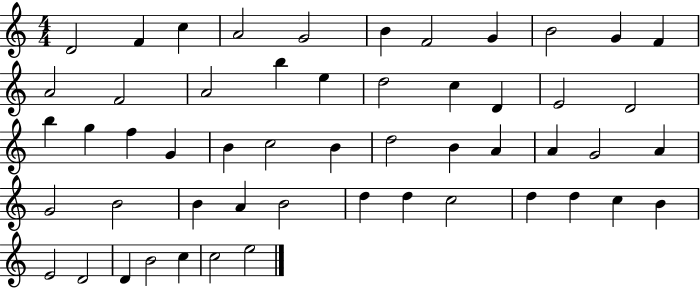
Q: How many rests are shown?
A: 0